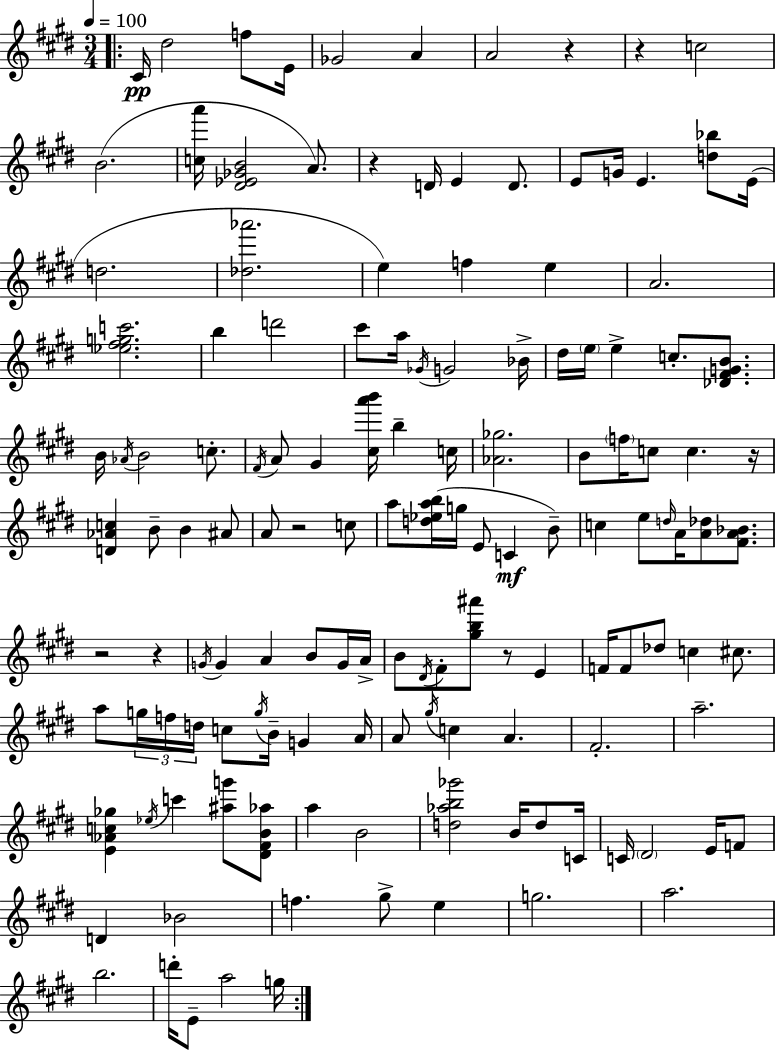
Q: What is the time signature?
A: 3/4